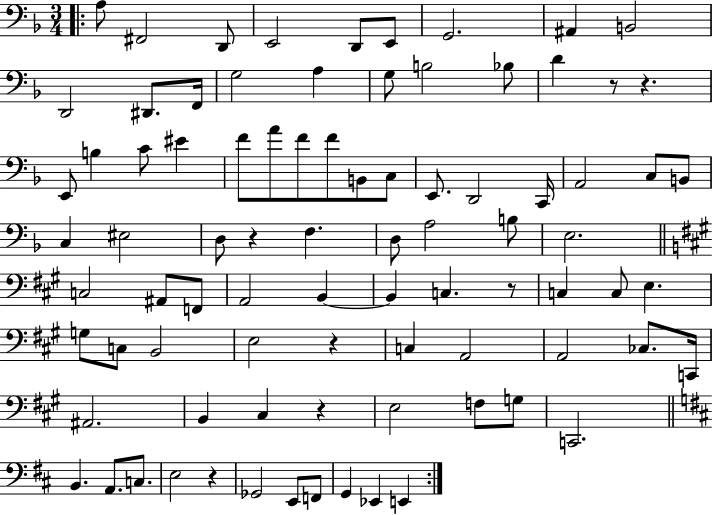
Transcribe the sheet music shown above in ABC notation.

X:1
T:
M:3/4
L:1/8
K:F clef=bass
|: A, ^F,,4 D,, | E,,4 D,, E,, | G,,6 | ^A,,2 =B,,4 |
D,,4 ^D,,3/2 F,,/2 | G,4 A,2 | G, =B,4 _B, | D2 z z3 |
E,, =B,2 C ^E2 | F A F F =B,, C, | E,,3/2 D,,4 C,,/2 | A,,4 C, =B,, |
C,2 ^E,4 | D, z2 F,3 | D, A,4 =B, | E,6 ||
K:A clef=bass
=C,4 ^A,, =F,, | A,,4 B,,2- | B,,2 =C,3 z | =C,2 =C, E,3 |
=G, =C, B,,4 | E,4 z2 | =C,2 A,,4 | A,,4 _C,3/2 =C,,/2 |
^A,,6 | B,,2 C,2 z2 | E,4 =F, =G, | =C,,6 ||
K:Bm clef=bass
B,,3 A,,3/2 =C,3/2 | E,4 z2 | _G,,4 E,, =F,, | G,,2 _E,,2 =E,,2 :|